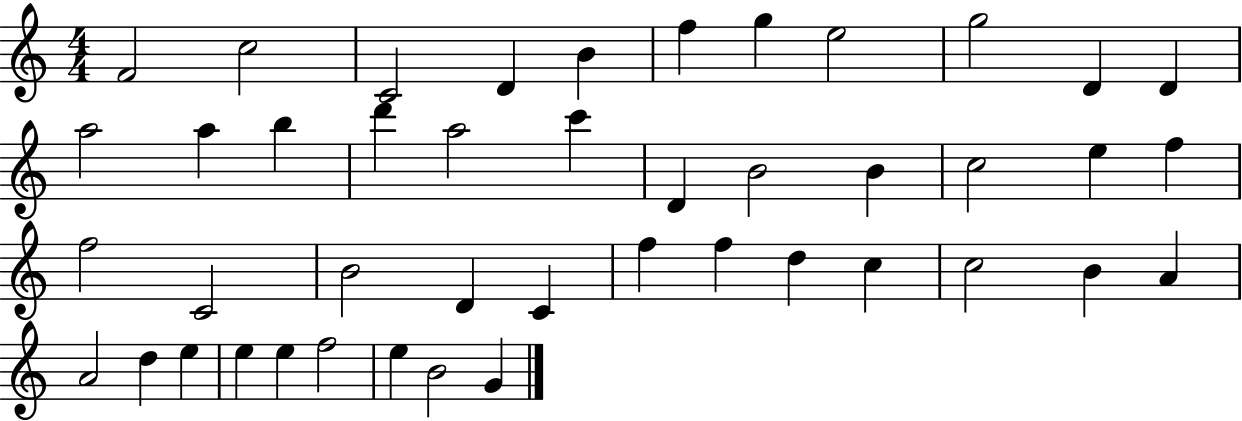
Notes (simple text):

F4/h C5/h C4/h D4/q B4/q F5/q G5/q E5/h G5/h D4/q D4/q A5/h A5/q B5/q D6/q A5/h C6/q D4/q B4/h B4/q C5/h E5/q F5/q F5/h C4/h B4/h D4/q C4/q F5/q F5/q D5/q C5/q C5/h B4/q A4/q A4/h D5/q E5/q E5/q E5/q F5/h E5/q B4/h G4/q